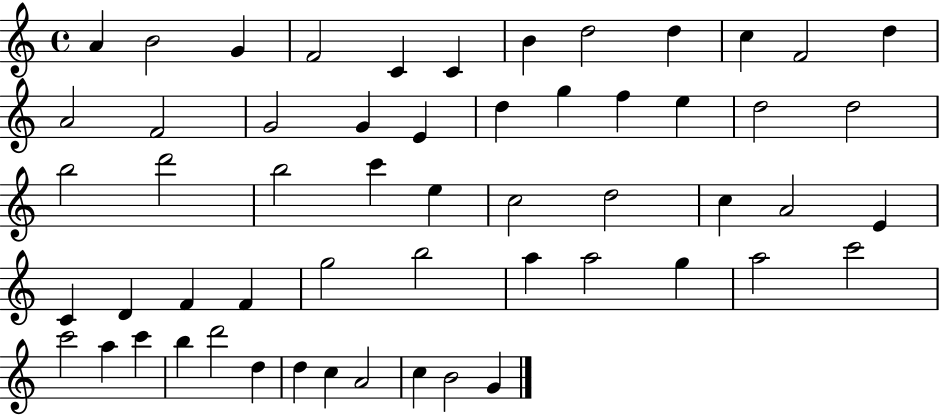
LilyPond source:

{
  \clef treble
  \time 4/4
  \defaultTimeSignature
  \key c \major
  a'4 b'2 g'4 | f'2 c'4 c'4 | b'4 d''2 d''4 | c''4 f'2 d''4 | \break a'2 f'2 | g'2 g'4 e'4 | d''4 g''4 f''4 e''4 | d''2 d''2 | \break b''2 d'''2 | b''2 c'''4 e''4 | c''2 d''2 | c''4 a'2 e'4 | \break c'4 d'4 f'4 f'4 | g''2 b''2 | a''4 a''2 g''4 | a''2 c'''2 | \break c'''2 a''4 c'''4 | b''4 d'''2 d''4 | d''4 c''4 a'2 | c''4 b'2 g'4 | \break \bar "|."
}